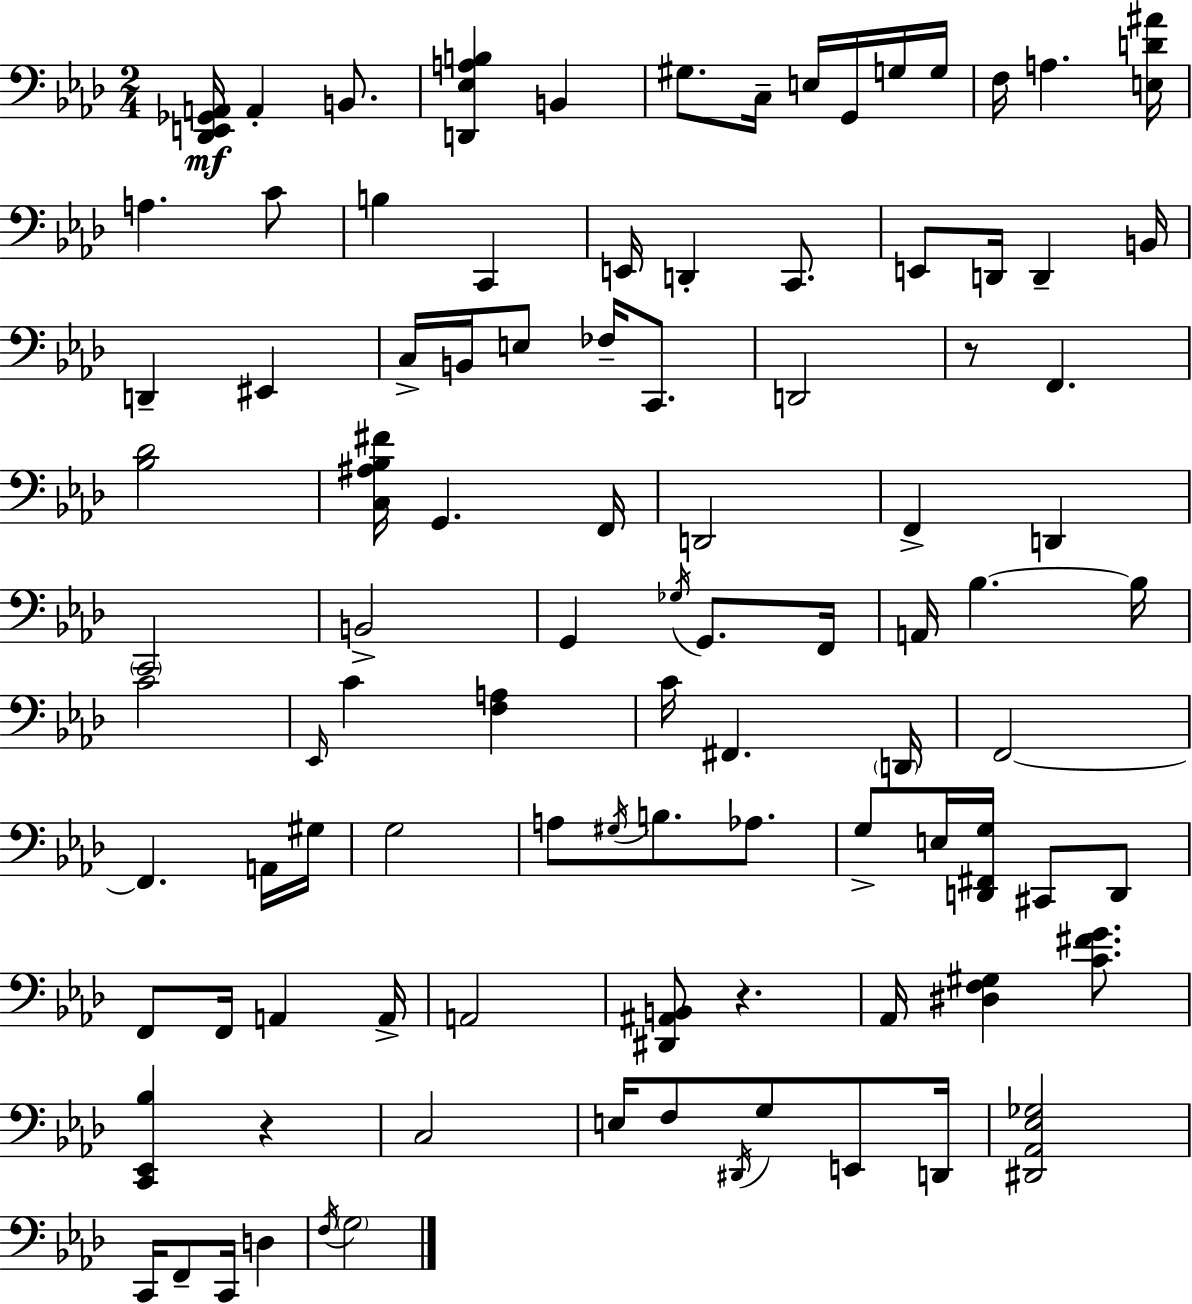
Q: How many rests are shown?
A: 3